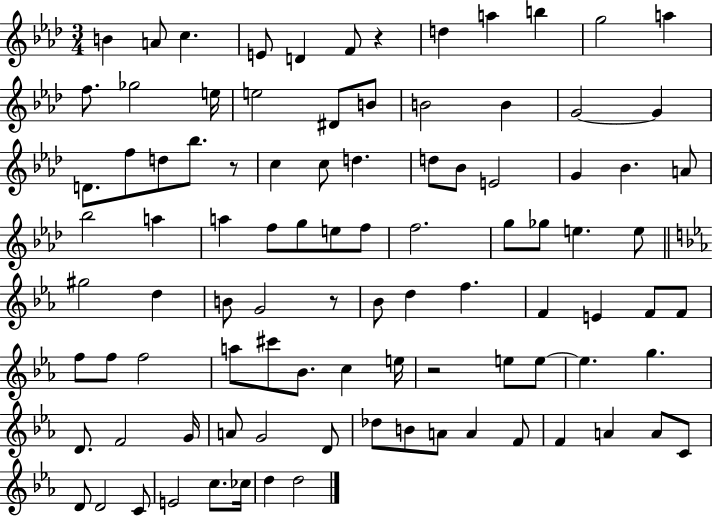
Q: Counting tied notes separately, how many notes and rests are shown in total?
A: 96